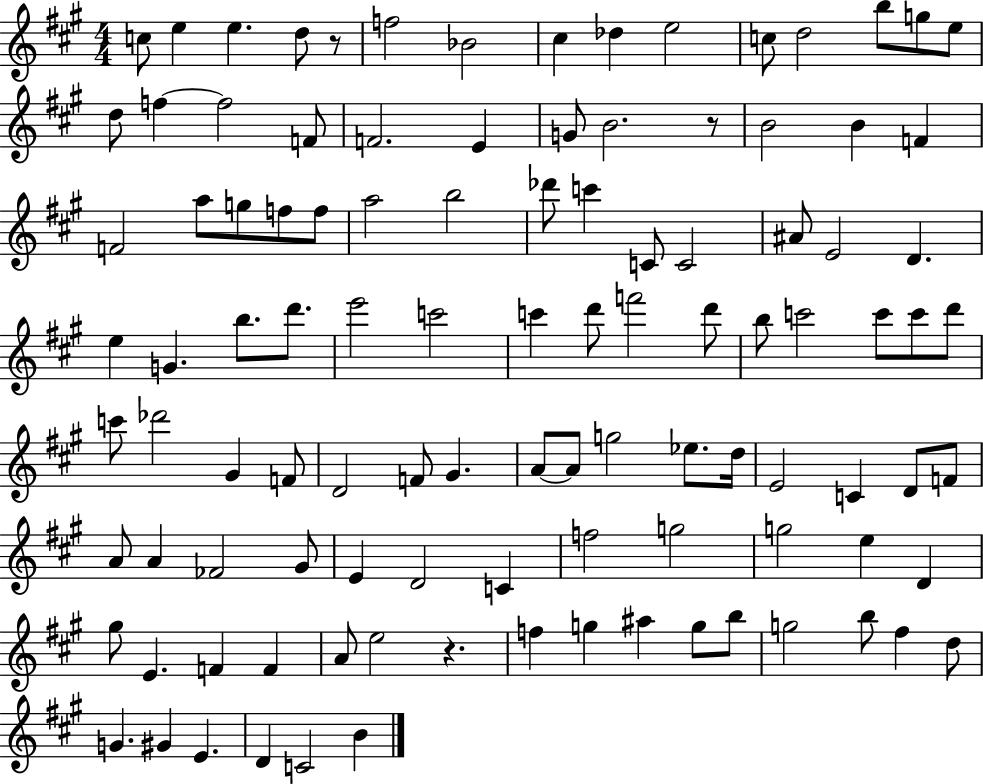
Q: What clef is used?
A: treble